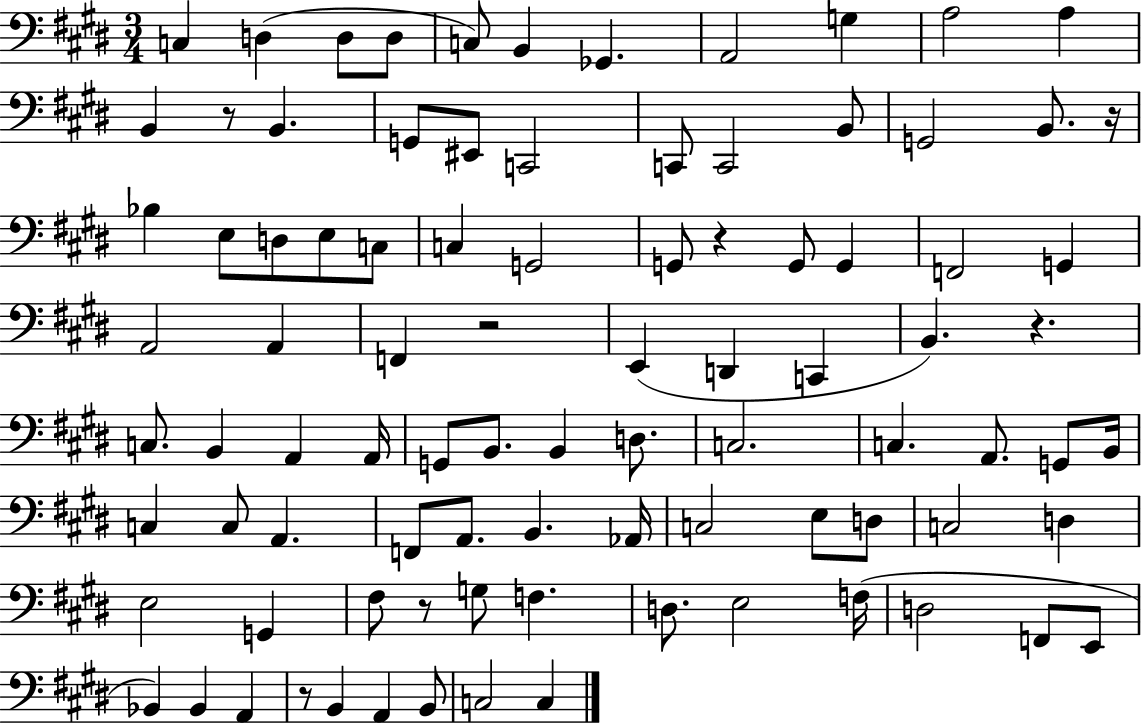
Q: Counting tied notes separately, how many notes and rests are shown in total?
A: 91